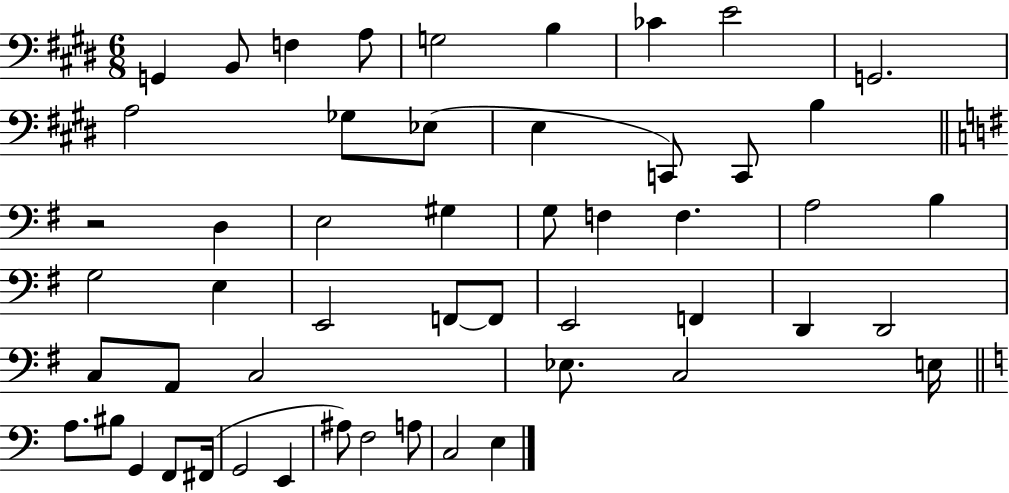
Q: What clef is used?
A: bass